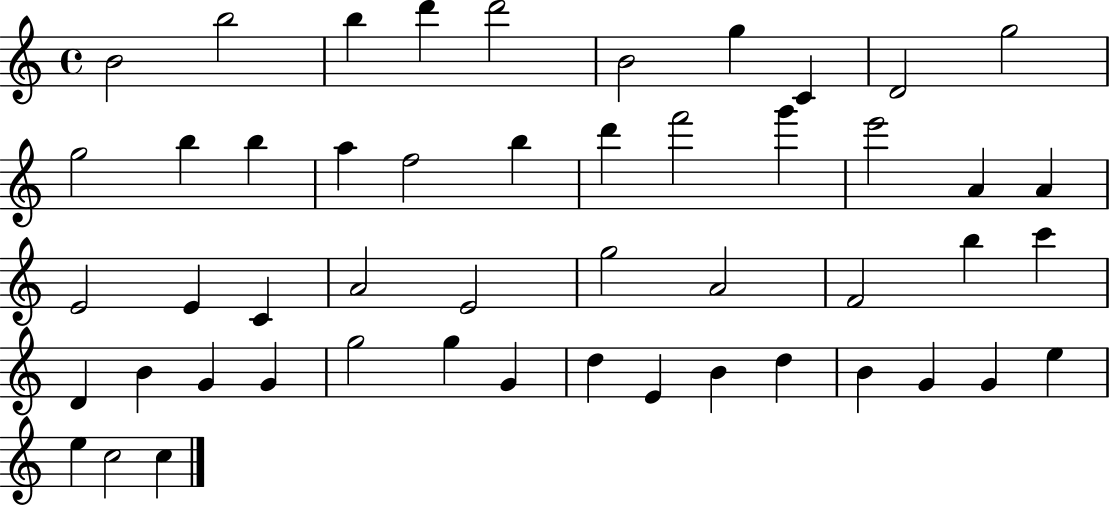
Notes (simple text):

B4/h B5/h B5/q D6/q D6/h B4/h G5/q C4/q D4/h G5/h G5/h B5/q B5/q A5/q F5/h B5/q D6/q F6/h G6/q E6/h A4/q A4/q E4/h E4/q C4/q A4/h E4/h G5/h A4/h F4/h B5/q C6/q D4/q B4/q G4/q G4/q G5/h G5/q G4/q D5/q E4/q B4/q D5/q B4/q G4/q G4/q E5/q E5/q C5/h C5/q